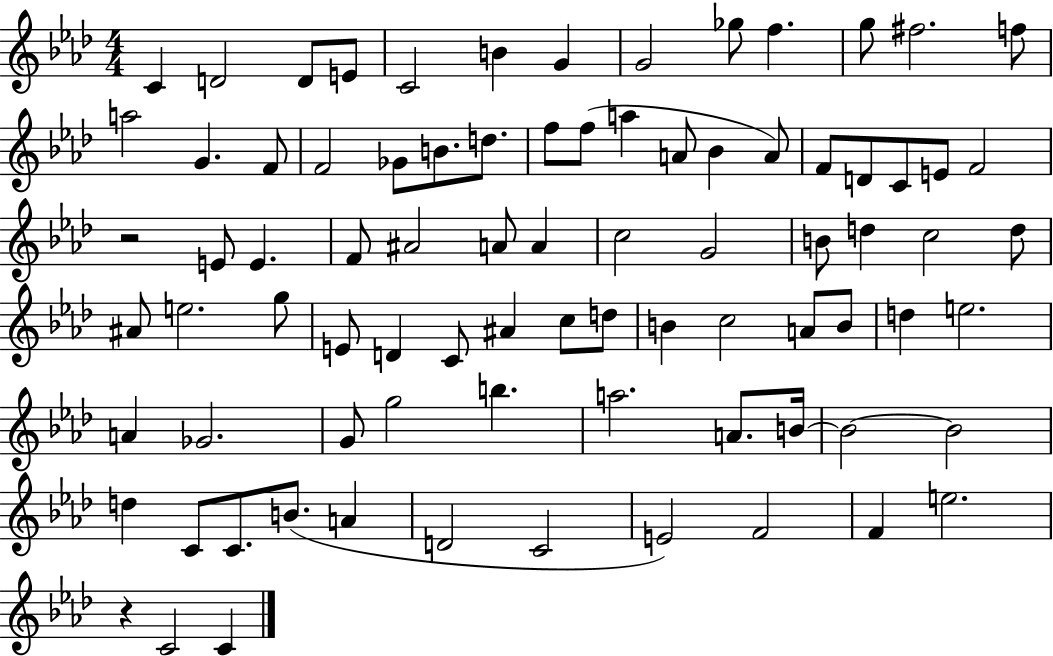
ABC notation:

X:1
T:
M:4/4
L:1/8
K:Ab
C2 =D4 =D =E | C4 =B2 G2 | G4 _g f3 | g ^f6 =f |
=a4 G3 F | F4 _G =B3/2 =d3/2 | f (f =a2 =A B2 =A) | F =D C =E F4 |
z4 =E =E3 | F ^A4 =A =A2 | c4 G4 | =B =d2 c4 =d |
^A =e6 g | =E =D2 C ^A2 c =d | =B2 c4 =A =B | =d2 =e6 |
=A2 _G6 | G g4 =b3 | =a6 =A3/2 =B/2- | =B4- =B4 |
=d2 C C3/2 (=B3/2 =A2 | =D4 C4 | =E4) F4 | F2 =e6 |
z2 C4 C2 |]